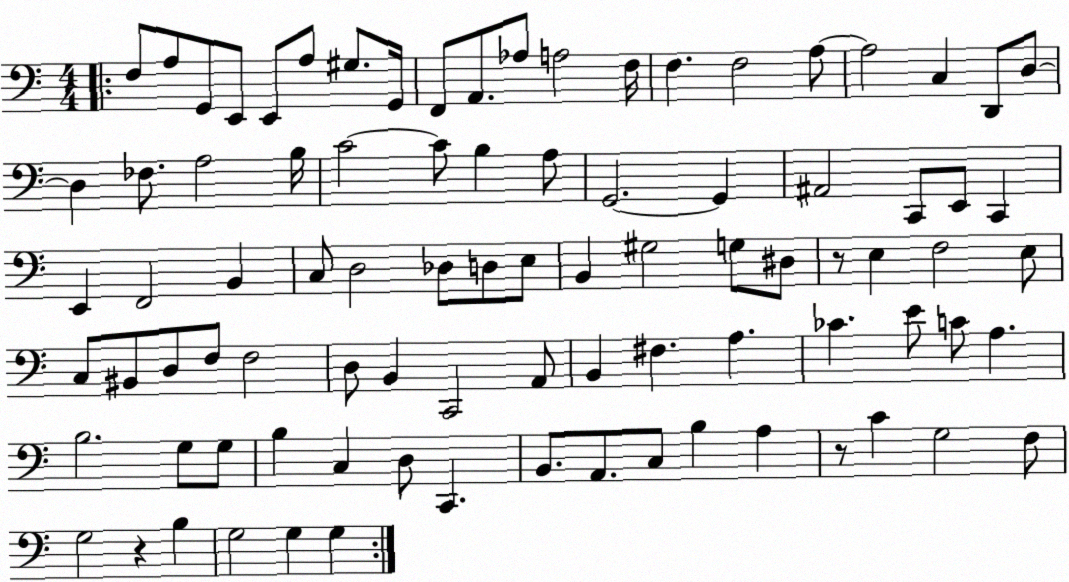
X:1
T:
M:4/4
L:1/8
K:C clef=bass
|: F, A, G,, E,, E,, A, ^G,3/2 =G,,/2 | F,, A,,3/2 _A, =A,4 F,/2 | F,3 F,4 A,- | A,4 C,2 D,, D,- |
D,2 _F,3/2 A,4 B,/2 | C4- C B,2 A, | G,,6- G,,2 | ^A,,4 C,, E,, C,,2 |
E,,2 F,,4 B,,2 | C, D,4 _D, =D, E, | B,,2 ^G,4 =G, ^D, | z E,2 F,4 E, |
C, ^B,, D, F, F,4 | D, B,,2 C,,4 A,, | B,,2 ^F,3 A,3 | _C3 E =C A,3 |
B,6 G, G, | B,2 C,2 D, C,,3 | B,,3/2 A,,3/2 C, B,2 A,2 | z C2 G,4 F, |
G,4 z2 B,2 | G,4 G,2 G,2 :|